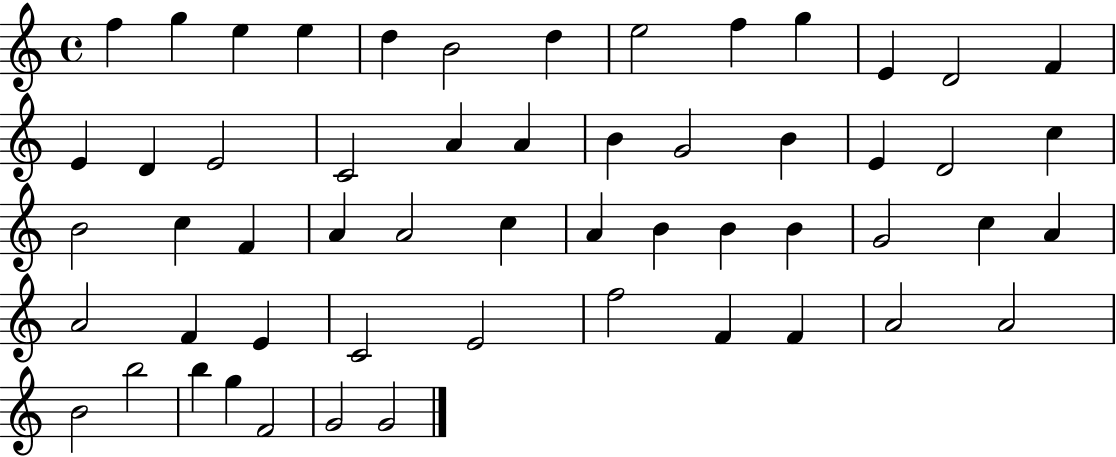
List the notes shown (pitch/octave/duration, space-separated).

F5/q G5/q E5/q E5/q D5/q B4/h D5/q E5/h F5/q G5/q E4/q D4/h F4/q E4/q D4/q E4/h C4/h A4/q A4/q B4/q G4/h B4/q E4/q D4/h C5/q B4/h C5/q F4/q A4/q A4/h C5/q A4/q B4/q B4/q B4/q G4/h C5/q A4/q A4/h F4/q E4/q C4/h E4/h F5/h F4/q F4/q A4/h A4/h B4/h B5/h B5/q G5/q F4/h G4/h G4/h